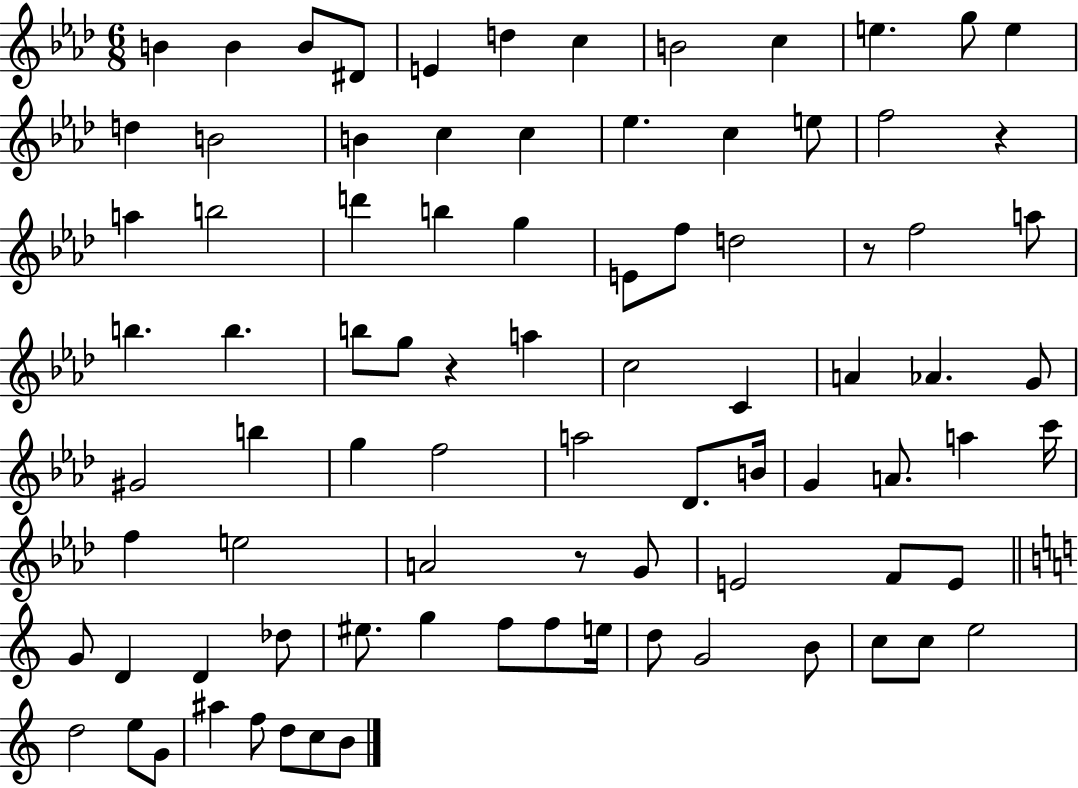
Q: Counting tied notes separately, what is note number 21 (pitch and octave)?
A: F5